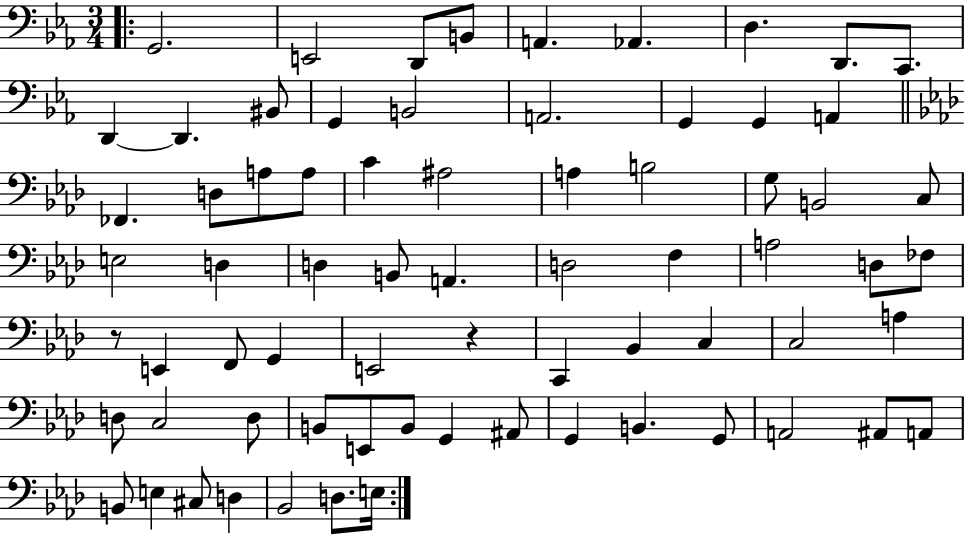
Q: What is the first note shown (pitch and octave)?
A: G2